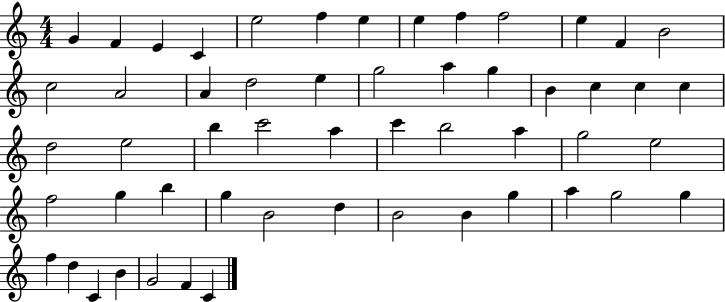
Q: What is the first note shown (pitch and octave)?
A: G4